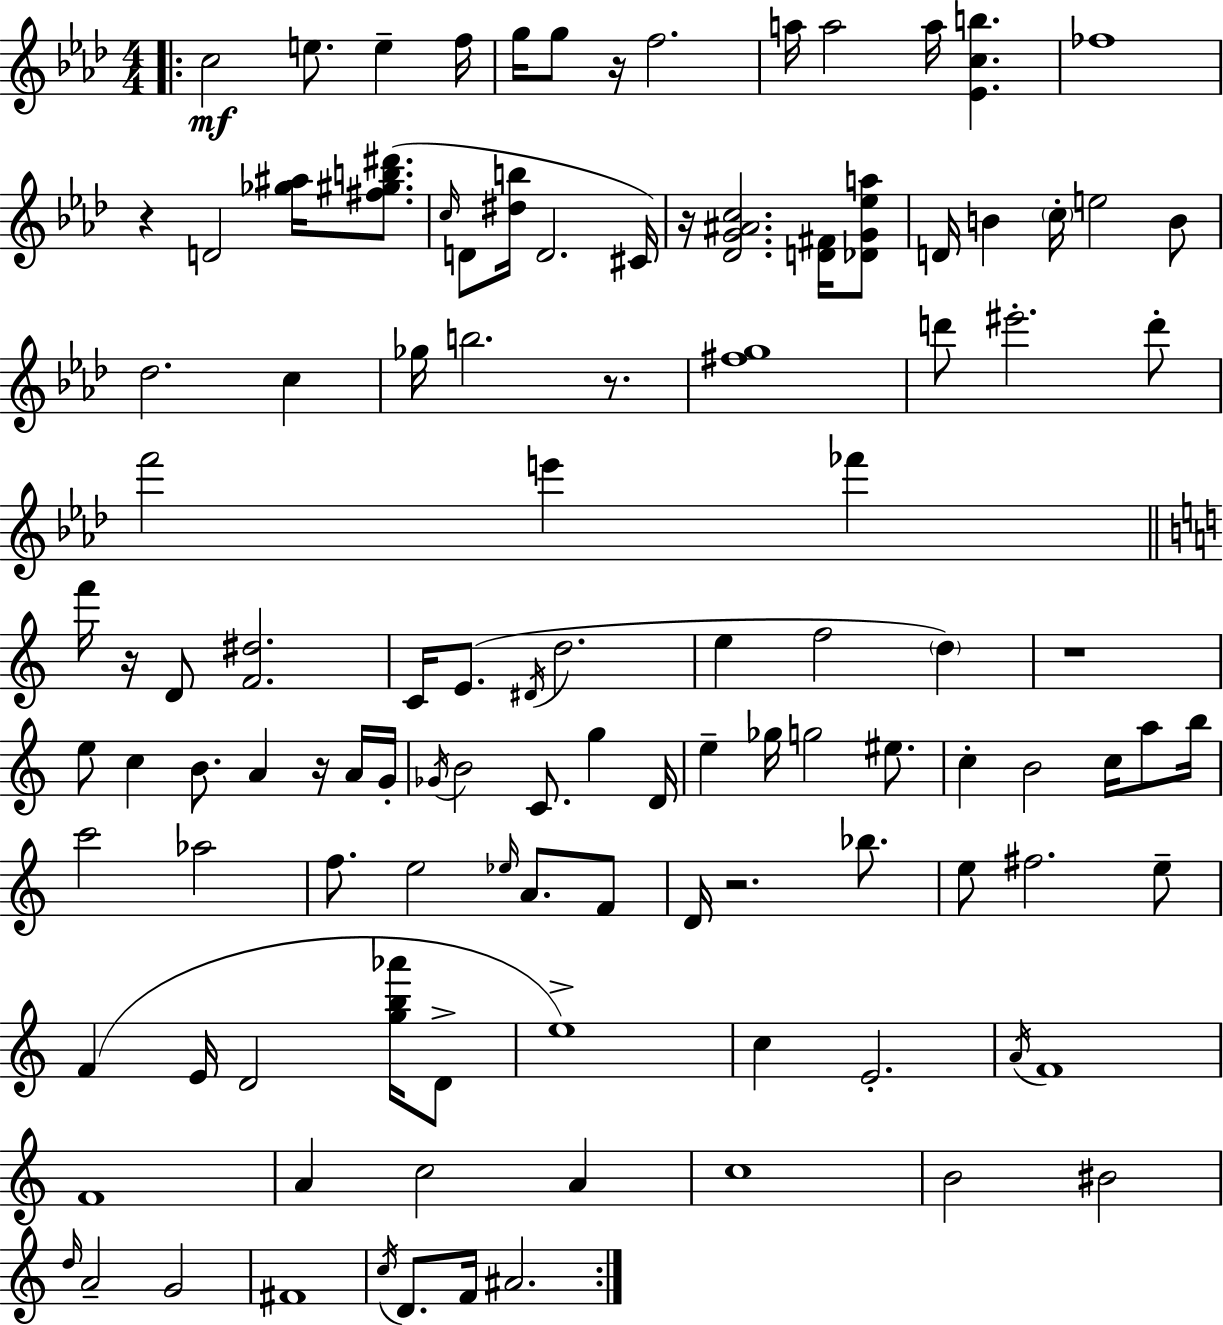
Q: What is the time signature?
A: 4/4